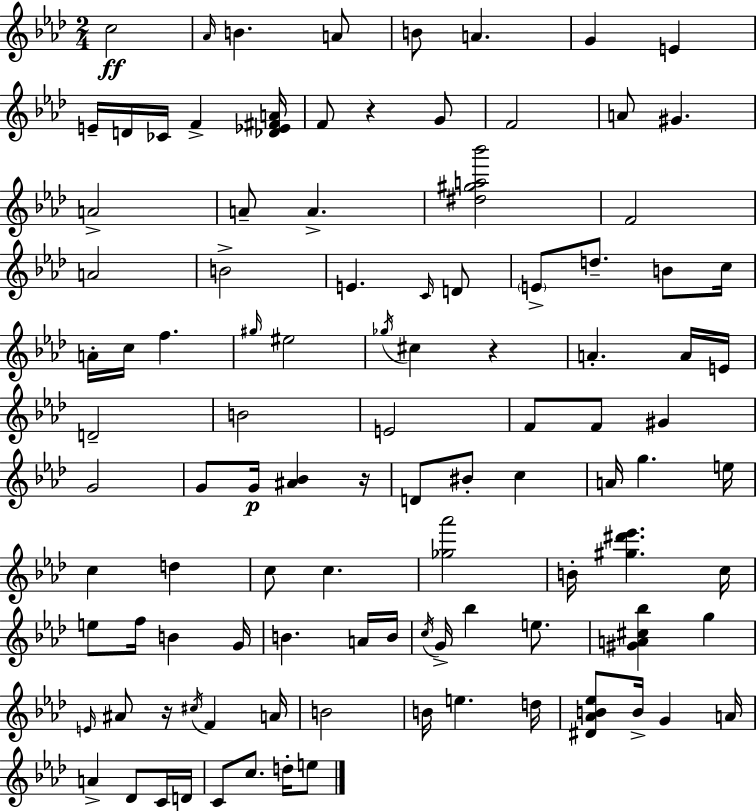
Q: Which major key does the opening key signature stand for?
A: Ab major